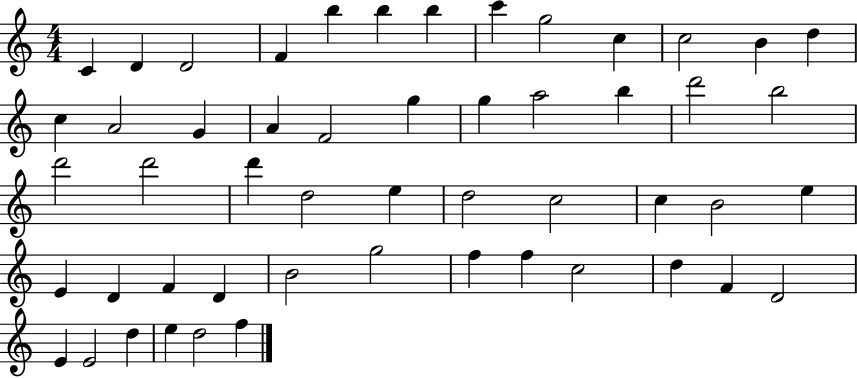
C4/q D4/q D4/h F4/q B5/q B5/q B5/q C6/q G5/h C5/q C5/h B4/q D5/q C5/q A4/h G4/q A4/q F4/h G5/q G5/q A5/h B5/q D6/h B5/h D6/h D6/h D6/q D5/h E5/q D5/h C5/h C5/q B4/h E5/q E4/q D4/q F4/q D4/q B4/h G5/h F5/q F5/q C5/h D5/q F4/q D4/h E4/q E4/h D5/q E5/q D5/h F5/q